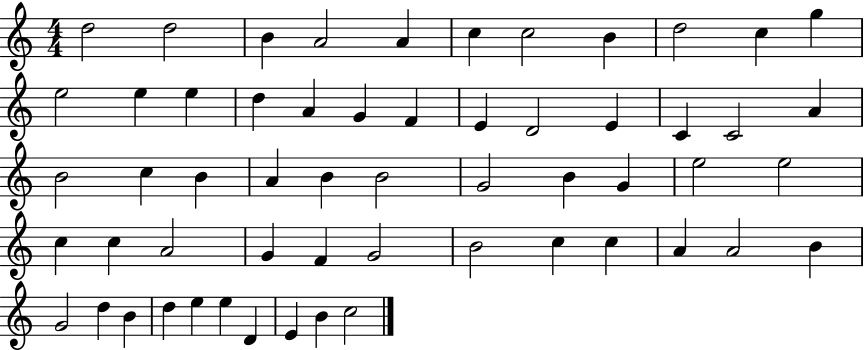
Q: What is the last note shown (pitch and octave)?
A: C5